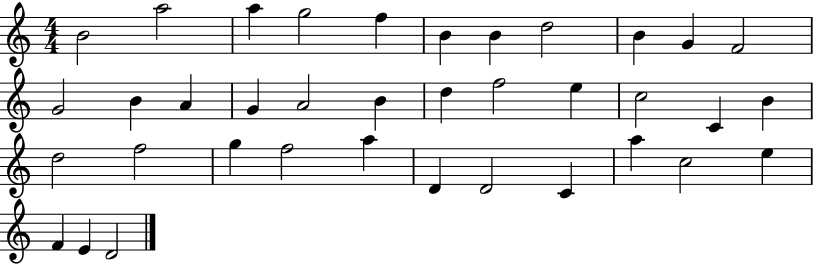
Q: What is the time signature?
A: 4/4